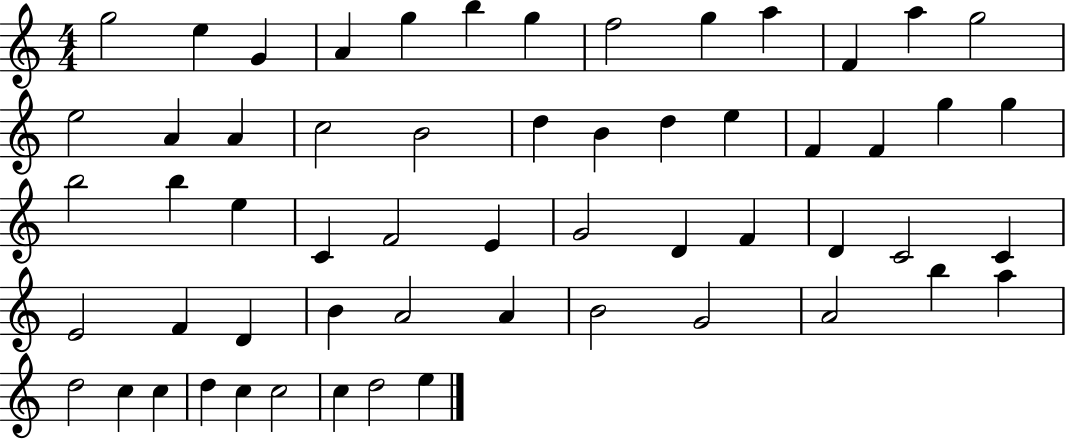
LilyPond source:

{
  \clef treble
  \numericTimeSignature
  \time 4/4
  \key c \major
  g''2 e''4 g'4 | a'4 g''4 b''4 g''4 | f''2 g''4 a''4 | f'4 a''4 g''2 | \break e''2 a'4 a'4 | c''2 b'2 | d''4 b'4 d''4 e''4 | f'4 f'4 g''4 g''4 | \break b''2 b''4 e''4 | c'4 f'2 e'4 | g'2 d'4 f'4 | d'4 c'2 c'4 | \break e'2 f'4 d'4 | b'4 a'2 a'4 | b'2 g'2 | a'2 b''4 a''4 | \break d''2 c''4 c''4 | d''4 c''4 c''2 | c''4 d''2 e''4 | \bar "|."
}